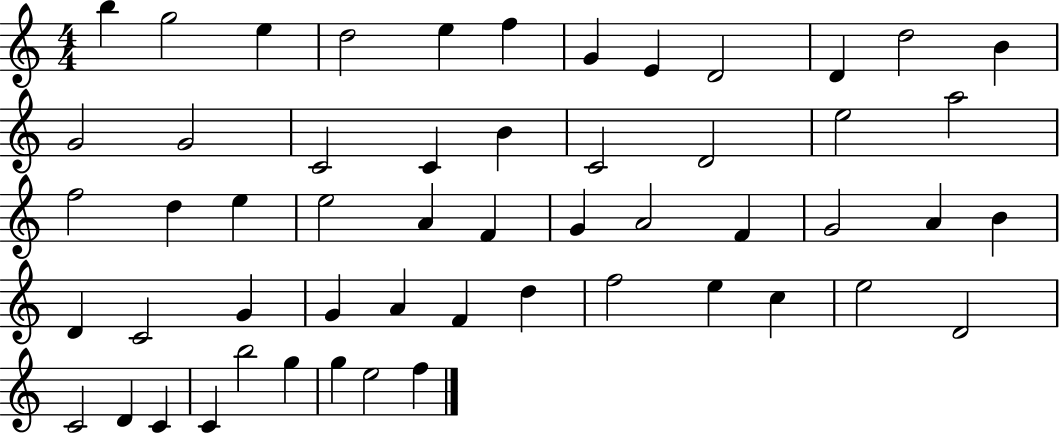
X:1
T:
M:4/4
L:1/8
K:C
b2 g4 e2 | d4 e2 f2 | G2 E2 D4 | D2 d4 B2 |
G4 G4 | C4 C2 B2 | C4 D4 | e4 a4 |
f4 d2 e2 | e4 A2 F2 | G2 A4 F2 | G4 A2 B2 |
D2 C4 G2 | G2 A2 F2 d2 | f4 e2 c2 | e4 D4 |
C4 D2 C2 | C2 b4 g2 | g2 e4 f2 |]